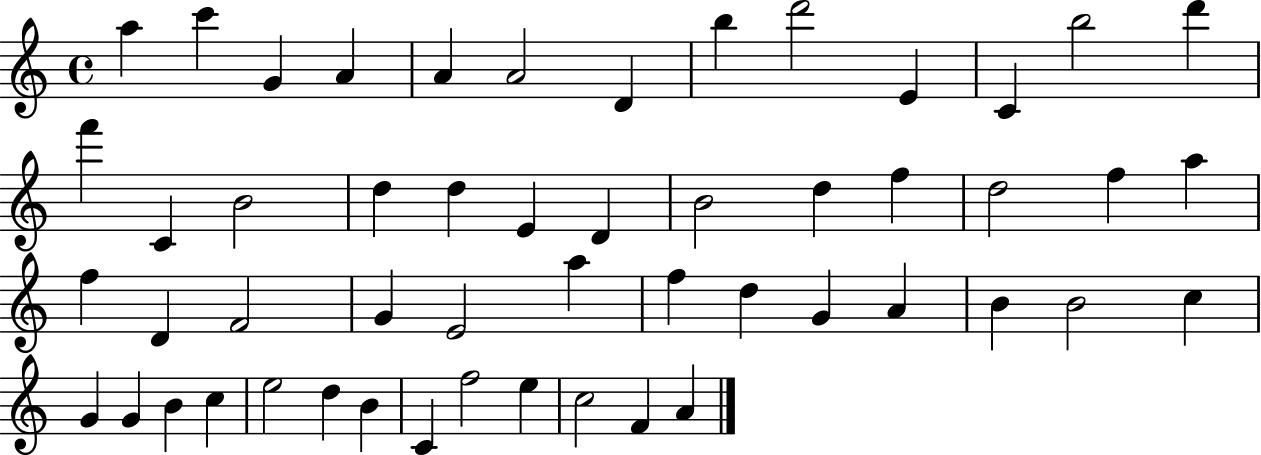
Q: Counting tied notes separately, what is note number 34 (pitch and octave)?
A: D5